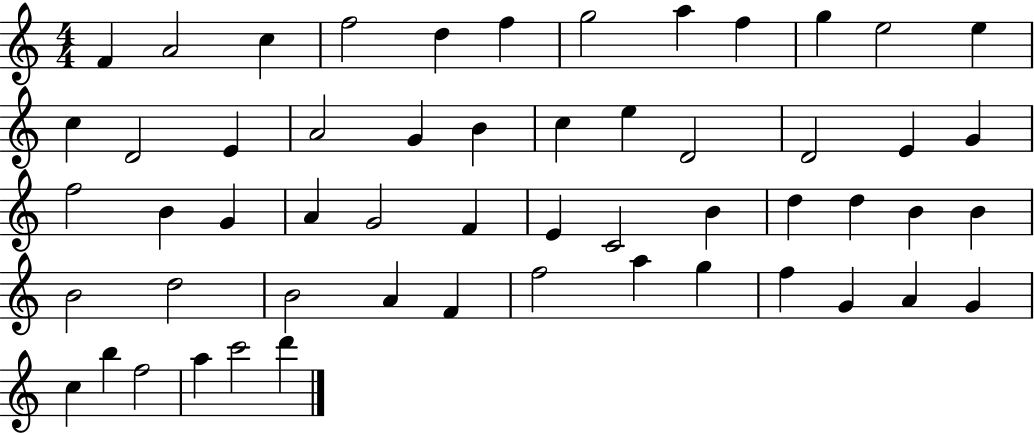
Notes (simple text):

F4/q A4/h C5/q F5/h D5/q F5/q G5/h A5/q F5/q G5/q E5/h E5/q C5/q D4/h E4/q A4/h G4/q B4/q C5/q E5/q D4/h D4/h E4/q G4/q F5/h B4/q G4/q A4/q G4/h F4/q E4/q C4/h B4/q D5/q D5/q B4/q B4/q B4/h D5/h B4/h A4/q F4/q F5/h A5/q G5/q F5/q G4/q A4/q G4/q C5/q B5/q F5/h A5/q C6/h D6/q